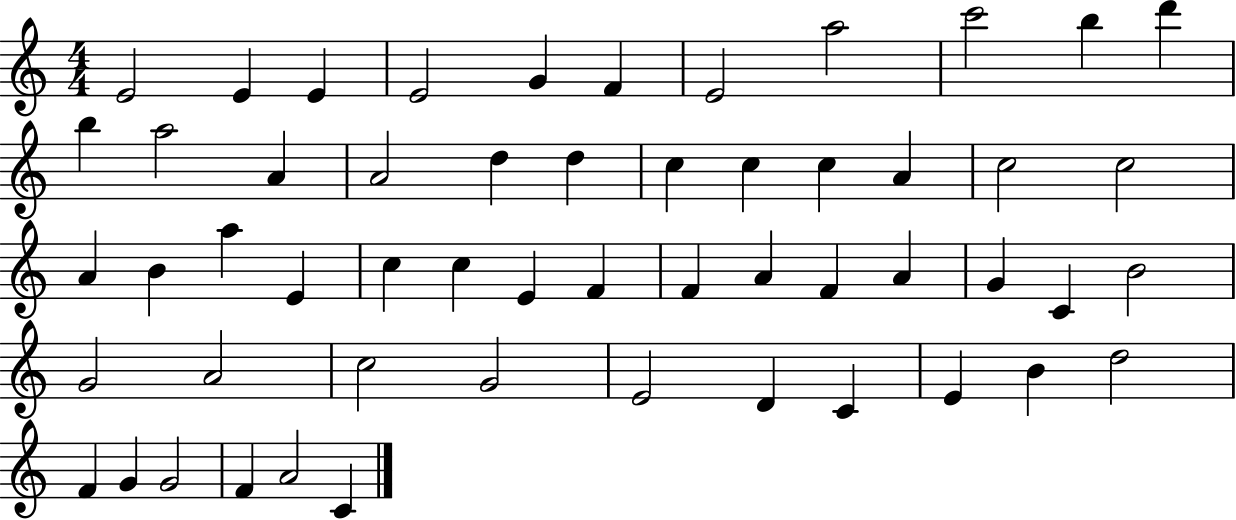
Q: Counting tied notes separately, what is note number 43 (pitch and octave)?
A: E4